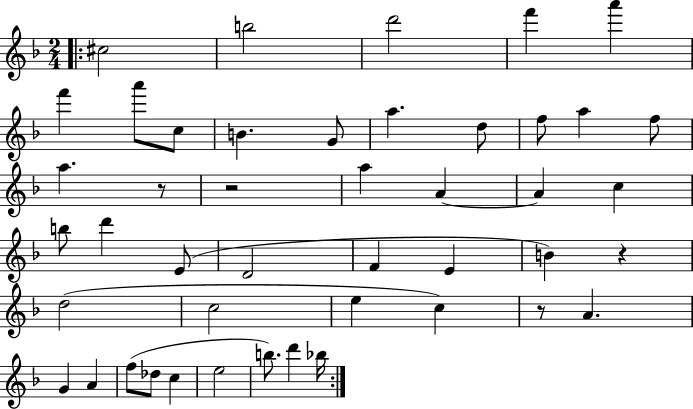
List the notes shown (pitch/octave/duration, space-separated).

C#5/h B5/h D6/h F6/q A6/q F6/q A6/e C5/e B4/q. G4/e A5/q. D5/e F5/e A5/q F5/e A5/q. R/e R/h A5/q A4/q A4/q C5/q B5/e D6/q E4/e D4/h F4/q E4/q B4/q R/q D5/h C5/h E5/q C5/q R/e A4/q. G4/q A4/q F5/e Db5/e C5/q E5/h B5/e. D6/q Bb5/s